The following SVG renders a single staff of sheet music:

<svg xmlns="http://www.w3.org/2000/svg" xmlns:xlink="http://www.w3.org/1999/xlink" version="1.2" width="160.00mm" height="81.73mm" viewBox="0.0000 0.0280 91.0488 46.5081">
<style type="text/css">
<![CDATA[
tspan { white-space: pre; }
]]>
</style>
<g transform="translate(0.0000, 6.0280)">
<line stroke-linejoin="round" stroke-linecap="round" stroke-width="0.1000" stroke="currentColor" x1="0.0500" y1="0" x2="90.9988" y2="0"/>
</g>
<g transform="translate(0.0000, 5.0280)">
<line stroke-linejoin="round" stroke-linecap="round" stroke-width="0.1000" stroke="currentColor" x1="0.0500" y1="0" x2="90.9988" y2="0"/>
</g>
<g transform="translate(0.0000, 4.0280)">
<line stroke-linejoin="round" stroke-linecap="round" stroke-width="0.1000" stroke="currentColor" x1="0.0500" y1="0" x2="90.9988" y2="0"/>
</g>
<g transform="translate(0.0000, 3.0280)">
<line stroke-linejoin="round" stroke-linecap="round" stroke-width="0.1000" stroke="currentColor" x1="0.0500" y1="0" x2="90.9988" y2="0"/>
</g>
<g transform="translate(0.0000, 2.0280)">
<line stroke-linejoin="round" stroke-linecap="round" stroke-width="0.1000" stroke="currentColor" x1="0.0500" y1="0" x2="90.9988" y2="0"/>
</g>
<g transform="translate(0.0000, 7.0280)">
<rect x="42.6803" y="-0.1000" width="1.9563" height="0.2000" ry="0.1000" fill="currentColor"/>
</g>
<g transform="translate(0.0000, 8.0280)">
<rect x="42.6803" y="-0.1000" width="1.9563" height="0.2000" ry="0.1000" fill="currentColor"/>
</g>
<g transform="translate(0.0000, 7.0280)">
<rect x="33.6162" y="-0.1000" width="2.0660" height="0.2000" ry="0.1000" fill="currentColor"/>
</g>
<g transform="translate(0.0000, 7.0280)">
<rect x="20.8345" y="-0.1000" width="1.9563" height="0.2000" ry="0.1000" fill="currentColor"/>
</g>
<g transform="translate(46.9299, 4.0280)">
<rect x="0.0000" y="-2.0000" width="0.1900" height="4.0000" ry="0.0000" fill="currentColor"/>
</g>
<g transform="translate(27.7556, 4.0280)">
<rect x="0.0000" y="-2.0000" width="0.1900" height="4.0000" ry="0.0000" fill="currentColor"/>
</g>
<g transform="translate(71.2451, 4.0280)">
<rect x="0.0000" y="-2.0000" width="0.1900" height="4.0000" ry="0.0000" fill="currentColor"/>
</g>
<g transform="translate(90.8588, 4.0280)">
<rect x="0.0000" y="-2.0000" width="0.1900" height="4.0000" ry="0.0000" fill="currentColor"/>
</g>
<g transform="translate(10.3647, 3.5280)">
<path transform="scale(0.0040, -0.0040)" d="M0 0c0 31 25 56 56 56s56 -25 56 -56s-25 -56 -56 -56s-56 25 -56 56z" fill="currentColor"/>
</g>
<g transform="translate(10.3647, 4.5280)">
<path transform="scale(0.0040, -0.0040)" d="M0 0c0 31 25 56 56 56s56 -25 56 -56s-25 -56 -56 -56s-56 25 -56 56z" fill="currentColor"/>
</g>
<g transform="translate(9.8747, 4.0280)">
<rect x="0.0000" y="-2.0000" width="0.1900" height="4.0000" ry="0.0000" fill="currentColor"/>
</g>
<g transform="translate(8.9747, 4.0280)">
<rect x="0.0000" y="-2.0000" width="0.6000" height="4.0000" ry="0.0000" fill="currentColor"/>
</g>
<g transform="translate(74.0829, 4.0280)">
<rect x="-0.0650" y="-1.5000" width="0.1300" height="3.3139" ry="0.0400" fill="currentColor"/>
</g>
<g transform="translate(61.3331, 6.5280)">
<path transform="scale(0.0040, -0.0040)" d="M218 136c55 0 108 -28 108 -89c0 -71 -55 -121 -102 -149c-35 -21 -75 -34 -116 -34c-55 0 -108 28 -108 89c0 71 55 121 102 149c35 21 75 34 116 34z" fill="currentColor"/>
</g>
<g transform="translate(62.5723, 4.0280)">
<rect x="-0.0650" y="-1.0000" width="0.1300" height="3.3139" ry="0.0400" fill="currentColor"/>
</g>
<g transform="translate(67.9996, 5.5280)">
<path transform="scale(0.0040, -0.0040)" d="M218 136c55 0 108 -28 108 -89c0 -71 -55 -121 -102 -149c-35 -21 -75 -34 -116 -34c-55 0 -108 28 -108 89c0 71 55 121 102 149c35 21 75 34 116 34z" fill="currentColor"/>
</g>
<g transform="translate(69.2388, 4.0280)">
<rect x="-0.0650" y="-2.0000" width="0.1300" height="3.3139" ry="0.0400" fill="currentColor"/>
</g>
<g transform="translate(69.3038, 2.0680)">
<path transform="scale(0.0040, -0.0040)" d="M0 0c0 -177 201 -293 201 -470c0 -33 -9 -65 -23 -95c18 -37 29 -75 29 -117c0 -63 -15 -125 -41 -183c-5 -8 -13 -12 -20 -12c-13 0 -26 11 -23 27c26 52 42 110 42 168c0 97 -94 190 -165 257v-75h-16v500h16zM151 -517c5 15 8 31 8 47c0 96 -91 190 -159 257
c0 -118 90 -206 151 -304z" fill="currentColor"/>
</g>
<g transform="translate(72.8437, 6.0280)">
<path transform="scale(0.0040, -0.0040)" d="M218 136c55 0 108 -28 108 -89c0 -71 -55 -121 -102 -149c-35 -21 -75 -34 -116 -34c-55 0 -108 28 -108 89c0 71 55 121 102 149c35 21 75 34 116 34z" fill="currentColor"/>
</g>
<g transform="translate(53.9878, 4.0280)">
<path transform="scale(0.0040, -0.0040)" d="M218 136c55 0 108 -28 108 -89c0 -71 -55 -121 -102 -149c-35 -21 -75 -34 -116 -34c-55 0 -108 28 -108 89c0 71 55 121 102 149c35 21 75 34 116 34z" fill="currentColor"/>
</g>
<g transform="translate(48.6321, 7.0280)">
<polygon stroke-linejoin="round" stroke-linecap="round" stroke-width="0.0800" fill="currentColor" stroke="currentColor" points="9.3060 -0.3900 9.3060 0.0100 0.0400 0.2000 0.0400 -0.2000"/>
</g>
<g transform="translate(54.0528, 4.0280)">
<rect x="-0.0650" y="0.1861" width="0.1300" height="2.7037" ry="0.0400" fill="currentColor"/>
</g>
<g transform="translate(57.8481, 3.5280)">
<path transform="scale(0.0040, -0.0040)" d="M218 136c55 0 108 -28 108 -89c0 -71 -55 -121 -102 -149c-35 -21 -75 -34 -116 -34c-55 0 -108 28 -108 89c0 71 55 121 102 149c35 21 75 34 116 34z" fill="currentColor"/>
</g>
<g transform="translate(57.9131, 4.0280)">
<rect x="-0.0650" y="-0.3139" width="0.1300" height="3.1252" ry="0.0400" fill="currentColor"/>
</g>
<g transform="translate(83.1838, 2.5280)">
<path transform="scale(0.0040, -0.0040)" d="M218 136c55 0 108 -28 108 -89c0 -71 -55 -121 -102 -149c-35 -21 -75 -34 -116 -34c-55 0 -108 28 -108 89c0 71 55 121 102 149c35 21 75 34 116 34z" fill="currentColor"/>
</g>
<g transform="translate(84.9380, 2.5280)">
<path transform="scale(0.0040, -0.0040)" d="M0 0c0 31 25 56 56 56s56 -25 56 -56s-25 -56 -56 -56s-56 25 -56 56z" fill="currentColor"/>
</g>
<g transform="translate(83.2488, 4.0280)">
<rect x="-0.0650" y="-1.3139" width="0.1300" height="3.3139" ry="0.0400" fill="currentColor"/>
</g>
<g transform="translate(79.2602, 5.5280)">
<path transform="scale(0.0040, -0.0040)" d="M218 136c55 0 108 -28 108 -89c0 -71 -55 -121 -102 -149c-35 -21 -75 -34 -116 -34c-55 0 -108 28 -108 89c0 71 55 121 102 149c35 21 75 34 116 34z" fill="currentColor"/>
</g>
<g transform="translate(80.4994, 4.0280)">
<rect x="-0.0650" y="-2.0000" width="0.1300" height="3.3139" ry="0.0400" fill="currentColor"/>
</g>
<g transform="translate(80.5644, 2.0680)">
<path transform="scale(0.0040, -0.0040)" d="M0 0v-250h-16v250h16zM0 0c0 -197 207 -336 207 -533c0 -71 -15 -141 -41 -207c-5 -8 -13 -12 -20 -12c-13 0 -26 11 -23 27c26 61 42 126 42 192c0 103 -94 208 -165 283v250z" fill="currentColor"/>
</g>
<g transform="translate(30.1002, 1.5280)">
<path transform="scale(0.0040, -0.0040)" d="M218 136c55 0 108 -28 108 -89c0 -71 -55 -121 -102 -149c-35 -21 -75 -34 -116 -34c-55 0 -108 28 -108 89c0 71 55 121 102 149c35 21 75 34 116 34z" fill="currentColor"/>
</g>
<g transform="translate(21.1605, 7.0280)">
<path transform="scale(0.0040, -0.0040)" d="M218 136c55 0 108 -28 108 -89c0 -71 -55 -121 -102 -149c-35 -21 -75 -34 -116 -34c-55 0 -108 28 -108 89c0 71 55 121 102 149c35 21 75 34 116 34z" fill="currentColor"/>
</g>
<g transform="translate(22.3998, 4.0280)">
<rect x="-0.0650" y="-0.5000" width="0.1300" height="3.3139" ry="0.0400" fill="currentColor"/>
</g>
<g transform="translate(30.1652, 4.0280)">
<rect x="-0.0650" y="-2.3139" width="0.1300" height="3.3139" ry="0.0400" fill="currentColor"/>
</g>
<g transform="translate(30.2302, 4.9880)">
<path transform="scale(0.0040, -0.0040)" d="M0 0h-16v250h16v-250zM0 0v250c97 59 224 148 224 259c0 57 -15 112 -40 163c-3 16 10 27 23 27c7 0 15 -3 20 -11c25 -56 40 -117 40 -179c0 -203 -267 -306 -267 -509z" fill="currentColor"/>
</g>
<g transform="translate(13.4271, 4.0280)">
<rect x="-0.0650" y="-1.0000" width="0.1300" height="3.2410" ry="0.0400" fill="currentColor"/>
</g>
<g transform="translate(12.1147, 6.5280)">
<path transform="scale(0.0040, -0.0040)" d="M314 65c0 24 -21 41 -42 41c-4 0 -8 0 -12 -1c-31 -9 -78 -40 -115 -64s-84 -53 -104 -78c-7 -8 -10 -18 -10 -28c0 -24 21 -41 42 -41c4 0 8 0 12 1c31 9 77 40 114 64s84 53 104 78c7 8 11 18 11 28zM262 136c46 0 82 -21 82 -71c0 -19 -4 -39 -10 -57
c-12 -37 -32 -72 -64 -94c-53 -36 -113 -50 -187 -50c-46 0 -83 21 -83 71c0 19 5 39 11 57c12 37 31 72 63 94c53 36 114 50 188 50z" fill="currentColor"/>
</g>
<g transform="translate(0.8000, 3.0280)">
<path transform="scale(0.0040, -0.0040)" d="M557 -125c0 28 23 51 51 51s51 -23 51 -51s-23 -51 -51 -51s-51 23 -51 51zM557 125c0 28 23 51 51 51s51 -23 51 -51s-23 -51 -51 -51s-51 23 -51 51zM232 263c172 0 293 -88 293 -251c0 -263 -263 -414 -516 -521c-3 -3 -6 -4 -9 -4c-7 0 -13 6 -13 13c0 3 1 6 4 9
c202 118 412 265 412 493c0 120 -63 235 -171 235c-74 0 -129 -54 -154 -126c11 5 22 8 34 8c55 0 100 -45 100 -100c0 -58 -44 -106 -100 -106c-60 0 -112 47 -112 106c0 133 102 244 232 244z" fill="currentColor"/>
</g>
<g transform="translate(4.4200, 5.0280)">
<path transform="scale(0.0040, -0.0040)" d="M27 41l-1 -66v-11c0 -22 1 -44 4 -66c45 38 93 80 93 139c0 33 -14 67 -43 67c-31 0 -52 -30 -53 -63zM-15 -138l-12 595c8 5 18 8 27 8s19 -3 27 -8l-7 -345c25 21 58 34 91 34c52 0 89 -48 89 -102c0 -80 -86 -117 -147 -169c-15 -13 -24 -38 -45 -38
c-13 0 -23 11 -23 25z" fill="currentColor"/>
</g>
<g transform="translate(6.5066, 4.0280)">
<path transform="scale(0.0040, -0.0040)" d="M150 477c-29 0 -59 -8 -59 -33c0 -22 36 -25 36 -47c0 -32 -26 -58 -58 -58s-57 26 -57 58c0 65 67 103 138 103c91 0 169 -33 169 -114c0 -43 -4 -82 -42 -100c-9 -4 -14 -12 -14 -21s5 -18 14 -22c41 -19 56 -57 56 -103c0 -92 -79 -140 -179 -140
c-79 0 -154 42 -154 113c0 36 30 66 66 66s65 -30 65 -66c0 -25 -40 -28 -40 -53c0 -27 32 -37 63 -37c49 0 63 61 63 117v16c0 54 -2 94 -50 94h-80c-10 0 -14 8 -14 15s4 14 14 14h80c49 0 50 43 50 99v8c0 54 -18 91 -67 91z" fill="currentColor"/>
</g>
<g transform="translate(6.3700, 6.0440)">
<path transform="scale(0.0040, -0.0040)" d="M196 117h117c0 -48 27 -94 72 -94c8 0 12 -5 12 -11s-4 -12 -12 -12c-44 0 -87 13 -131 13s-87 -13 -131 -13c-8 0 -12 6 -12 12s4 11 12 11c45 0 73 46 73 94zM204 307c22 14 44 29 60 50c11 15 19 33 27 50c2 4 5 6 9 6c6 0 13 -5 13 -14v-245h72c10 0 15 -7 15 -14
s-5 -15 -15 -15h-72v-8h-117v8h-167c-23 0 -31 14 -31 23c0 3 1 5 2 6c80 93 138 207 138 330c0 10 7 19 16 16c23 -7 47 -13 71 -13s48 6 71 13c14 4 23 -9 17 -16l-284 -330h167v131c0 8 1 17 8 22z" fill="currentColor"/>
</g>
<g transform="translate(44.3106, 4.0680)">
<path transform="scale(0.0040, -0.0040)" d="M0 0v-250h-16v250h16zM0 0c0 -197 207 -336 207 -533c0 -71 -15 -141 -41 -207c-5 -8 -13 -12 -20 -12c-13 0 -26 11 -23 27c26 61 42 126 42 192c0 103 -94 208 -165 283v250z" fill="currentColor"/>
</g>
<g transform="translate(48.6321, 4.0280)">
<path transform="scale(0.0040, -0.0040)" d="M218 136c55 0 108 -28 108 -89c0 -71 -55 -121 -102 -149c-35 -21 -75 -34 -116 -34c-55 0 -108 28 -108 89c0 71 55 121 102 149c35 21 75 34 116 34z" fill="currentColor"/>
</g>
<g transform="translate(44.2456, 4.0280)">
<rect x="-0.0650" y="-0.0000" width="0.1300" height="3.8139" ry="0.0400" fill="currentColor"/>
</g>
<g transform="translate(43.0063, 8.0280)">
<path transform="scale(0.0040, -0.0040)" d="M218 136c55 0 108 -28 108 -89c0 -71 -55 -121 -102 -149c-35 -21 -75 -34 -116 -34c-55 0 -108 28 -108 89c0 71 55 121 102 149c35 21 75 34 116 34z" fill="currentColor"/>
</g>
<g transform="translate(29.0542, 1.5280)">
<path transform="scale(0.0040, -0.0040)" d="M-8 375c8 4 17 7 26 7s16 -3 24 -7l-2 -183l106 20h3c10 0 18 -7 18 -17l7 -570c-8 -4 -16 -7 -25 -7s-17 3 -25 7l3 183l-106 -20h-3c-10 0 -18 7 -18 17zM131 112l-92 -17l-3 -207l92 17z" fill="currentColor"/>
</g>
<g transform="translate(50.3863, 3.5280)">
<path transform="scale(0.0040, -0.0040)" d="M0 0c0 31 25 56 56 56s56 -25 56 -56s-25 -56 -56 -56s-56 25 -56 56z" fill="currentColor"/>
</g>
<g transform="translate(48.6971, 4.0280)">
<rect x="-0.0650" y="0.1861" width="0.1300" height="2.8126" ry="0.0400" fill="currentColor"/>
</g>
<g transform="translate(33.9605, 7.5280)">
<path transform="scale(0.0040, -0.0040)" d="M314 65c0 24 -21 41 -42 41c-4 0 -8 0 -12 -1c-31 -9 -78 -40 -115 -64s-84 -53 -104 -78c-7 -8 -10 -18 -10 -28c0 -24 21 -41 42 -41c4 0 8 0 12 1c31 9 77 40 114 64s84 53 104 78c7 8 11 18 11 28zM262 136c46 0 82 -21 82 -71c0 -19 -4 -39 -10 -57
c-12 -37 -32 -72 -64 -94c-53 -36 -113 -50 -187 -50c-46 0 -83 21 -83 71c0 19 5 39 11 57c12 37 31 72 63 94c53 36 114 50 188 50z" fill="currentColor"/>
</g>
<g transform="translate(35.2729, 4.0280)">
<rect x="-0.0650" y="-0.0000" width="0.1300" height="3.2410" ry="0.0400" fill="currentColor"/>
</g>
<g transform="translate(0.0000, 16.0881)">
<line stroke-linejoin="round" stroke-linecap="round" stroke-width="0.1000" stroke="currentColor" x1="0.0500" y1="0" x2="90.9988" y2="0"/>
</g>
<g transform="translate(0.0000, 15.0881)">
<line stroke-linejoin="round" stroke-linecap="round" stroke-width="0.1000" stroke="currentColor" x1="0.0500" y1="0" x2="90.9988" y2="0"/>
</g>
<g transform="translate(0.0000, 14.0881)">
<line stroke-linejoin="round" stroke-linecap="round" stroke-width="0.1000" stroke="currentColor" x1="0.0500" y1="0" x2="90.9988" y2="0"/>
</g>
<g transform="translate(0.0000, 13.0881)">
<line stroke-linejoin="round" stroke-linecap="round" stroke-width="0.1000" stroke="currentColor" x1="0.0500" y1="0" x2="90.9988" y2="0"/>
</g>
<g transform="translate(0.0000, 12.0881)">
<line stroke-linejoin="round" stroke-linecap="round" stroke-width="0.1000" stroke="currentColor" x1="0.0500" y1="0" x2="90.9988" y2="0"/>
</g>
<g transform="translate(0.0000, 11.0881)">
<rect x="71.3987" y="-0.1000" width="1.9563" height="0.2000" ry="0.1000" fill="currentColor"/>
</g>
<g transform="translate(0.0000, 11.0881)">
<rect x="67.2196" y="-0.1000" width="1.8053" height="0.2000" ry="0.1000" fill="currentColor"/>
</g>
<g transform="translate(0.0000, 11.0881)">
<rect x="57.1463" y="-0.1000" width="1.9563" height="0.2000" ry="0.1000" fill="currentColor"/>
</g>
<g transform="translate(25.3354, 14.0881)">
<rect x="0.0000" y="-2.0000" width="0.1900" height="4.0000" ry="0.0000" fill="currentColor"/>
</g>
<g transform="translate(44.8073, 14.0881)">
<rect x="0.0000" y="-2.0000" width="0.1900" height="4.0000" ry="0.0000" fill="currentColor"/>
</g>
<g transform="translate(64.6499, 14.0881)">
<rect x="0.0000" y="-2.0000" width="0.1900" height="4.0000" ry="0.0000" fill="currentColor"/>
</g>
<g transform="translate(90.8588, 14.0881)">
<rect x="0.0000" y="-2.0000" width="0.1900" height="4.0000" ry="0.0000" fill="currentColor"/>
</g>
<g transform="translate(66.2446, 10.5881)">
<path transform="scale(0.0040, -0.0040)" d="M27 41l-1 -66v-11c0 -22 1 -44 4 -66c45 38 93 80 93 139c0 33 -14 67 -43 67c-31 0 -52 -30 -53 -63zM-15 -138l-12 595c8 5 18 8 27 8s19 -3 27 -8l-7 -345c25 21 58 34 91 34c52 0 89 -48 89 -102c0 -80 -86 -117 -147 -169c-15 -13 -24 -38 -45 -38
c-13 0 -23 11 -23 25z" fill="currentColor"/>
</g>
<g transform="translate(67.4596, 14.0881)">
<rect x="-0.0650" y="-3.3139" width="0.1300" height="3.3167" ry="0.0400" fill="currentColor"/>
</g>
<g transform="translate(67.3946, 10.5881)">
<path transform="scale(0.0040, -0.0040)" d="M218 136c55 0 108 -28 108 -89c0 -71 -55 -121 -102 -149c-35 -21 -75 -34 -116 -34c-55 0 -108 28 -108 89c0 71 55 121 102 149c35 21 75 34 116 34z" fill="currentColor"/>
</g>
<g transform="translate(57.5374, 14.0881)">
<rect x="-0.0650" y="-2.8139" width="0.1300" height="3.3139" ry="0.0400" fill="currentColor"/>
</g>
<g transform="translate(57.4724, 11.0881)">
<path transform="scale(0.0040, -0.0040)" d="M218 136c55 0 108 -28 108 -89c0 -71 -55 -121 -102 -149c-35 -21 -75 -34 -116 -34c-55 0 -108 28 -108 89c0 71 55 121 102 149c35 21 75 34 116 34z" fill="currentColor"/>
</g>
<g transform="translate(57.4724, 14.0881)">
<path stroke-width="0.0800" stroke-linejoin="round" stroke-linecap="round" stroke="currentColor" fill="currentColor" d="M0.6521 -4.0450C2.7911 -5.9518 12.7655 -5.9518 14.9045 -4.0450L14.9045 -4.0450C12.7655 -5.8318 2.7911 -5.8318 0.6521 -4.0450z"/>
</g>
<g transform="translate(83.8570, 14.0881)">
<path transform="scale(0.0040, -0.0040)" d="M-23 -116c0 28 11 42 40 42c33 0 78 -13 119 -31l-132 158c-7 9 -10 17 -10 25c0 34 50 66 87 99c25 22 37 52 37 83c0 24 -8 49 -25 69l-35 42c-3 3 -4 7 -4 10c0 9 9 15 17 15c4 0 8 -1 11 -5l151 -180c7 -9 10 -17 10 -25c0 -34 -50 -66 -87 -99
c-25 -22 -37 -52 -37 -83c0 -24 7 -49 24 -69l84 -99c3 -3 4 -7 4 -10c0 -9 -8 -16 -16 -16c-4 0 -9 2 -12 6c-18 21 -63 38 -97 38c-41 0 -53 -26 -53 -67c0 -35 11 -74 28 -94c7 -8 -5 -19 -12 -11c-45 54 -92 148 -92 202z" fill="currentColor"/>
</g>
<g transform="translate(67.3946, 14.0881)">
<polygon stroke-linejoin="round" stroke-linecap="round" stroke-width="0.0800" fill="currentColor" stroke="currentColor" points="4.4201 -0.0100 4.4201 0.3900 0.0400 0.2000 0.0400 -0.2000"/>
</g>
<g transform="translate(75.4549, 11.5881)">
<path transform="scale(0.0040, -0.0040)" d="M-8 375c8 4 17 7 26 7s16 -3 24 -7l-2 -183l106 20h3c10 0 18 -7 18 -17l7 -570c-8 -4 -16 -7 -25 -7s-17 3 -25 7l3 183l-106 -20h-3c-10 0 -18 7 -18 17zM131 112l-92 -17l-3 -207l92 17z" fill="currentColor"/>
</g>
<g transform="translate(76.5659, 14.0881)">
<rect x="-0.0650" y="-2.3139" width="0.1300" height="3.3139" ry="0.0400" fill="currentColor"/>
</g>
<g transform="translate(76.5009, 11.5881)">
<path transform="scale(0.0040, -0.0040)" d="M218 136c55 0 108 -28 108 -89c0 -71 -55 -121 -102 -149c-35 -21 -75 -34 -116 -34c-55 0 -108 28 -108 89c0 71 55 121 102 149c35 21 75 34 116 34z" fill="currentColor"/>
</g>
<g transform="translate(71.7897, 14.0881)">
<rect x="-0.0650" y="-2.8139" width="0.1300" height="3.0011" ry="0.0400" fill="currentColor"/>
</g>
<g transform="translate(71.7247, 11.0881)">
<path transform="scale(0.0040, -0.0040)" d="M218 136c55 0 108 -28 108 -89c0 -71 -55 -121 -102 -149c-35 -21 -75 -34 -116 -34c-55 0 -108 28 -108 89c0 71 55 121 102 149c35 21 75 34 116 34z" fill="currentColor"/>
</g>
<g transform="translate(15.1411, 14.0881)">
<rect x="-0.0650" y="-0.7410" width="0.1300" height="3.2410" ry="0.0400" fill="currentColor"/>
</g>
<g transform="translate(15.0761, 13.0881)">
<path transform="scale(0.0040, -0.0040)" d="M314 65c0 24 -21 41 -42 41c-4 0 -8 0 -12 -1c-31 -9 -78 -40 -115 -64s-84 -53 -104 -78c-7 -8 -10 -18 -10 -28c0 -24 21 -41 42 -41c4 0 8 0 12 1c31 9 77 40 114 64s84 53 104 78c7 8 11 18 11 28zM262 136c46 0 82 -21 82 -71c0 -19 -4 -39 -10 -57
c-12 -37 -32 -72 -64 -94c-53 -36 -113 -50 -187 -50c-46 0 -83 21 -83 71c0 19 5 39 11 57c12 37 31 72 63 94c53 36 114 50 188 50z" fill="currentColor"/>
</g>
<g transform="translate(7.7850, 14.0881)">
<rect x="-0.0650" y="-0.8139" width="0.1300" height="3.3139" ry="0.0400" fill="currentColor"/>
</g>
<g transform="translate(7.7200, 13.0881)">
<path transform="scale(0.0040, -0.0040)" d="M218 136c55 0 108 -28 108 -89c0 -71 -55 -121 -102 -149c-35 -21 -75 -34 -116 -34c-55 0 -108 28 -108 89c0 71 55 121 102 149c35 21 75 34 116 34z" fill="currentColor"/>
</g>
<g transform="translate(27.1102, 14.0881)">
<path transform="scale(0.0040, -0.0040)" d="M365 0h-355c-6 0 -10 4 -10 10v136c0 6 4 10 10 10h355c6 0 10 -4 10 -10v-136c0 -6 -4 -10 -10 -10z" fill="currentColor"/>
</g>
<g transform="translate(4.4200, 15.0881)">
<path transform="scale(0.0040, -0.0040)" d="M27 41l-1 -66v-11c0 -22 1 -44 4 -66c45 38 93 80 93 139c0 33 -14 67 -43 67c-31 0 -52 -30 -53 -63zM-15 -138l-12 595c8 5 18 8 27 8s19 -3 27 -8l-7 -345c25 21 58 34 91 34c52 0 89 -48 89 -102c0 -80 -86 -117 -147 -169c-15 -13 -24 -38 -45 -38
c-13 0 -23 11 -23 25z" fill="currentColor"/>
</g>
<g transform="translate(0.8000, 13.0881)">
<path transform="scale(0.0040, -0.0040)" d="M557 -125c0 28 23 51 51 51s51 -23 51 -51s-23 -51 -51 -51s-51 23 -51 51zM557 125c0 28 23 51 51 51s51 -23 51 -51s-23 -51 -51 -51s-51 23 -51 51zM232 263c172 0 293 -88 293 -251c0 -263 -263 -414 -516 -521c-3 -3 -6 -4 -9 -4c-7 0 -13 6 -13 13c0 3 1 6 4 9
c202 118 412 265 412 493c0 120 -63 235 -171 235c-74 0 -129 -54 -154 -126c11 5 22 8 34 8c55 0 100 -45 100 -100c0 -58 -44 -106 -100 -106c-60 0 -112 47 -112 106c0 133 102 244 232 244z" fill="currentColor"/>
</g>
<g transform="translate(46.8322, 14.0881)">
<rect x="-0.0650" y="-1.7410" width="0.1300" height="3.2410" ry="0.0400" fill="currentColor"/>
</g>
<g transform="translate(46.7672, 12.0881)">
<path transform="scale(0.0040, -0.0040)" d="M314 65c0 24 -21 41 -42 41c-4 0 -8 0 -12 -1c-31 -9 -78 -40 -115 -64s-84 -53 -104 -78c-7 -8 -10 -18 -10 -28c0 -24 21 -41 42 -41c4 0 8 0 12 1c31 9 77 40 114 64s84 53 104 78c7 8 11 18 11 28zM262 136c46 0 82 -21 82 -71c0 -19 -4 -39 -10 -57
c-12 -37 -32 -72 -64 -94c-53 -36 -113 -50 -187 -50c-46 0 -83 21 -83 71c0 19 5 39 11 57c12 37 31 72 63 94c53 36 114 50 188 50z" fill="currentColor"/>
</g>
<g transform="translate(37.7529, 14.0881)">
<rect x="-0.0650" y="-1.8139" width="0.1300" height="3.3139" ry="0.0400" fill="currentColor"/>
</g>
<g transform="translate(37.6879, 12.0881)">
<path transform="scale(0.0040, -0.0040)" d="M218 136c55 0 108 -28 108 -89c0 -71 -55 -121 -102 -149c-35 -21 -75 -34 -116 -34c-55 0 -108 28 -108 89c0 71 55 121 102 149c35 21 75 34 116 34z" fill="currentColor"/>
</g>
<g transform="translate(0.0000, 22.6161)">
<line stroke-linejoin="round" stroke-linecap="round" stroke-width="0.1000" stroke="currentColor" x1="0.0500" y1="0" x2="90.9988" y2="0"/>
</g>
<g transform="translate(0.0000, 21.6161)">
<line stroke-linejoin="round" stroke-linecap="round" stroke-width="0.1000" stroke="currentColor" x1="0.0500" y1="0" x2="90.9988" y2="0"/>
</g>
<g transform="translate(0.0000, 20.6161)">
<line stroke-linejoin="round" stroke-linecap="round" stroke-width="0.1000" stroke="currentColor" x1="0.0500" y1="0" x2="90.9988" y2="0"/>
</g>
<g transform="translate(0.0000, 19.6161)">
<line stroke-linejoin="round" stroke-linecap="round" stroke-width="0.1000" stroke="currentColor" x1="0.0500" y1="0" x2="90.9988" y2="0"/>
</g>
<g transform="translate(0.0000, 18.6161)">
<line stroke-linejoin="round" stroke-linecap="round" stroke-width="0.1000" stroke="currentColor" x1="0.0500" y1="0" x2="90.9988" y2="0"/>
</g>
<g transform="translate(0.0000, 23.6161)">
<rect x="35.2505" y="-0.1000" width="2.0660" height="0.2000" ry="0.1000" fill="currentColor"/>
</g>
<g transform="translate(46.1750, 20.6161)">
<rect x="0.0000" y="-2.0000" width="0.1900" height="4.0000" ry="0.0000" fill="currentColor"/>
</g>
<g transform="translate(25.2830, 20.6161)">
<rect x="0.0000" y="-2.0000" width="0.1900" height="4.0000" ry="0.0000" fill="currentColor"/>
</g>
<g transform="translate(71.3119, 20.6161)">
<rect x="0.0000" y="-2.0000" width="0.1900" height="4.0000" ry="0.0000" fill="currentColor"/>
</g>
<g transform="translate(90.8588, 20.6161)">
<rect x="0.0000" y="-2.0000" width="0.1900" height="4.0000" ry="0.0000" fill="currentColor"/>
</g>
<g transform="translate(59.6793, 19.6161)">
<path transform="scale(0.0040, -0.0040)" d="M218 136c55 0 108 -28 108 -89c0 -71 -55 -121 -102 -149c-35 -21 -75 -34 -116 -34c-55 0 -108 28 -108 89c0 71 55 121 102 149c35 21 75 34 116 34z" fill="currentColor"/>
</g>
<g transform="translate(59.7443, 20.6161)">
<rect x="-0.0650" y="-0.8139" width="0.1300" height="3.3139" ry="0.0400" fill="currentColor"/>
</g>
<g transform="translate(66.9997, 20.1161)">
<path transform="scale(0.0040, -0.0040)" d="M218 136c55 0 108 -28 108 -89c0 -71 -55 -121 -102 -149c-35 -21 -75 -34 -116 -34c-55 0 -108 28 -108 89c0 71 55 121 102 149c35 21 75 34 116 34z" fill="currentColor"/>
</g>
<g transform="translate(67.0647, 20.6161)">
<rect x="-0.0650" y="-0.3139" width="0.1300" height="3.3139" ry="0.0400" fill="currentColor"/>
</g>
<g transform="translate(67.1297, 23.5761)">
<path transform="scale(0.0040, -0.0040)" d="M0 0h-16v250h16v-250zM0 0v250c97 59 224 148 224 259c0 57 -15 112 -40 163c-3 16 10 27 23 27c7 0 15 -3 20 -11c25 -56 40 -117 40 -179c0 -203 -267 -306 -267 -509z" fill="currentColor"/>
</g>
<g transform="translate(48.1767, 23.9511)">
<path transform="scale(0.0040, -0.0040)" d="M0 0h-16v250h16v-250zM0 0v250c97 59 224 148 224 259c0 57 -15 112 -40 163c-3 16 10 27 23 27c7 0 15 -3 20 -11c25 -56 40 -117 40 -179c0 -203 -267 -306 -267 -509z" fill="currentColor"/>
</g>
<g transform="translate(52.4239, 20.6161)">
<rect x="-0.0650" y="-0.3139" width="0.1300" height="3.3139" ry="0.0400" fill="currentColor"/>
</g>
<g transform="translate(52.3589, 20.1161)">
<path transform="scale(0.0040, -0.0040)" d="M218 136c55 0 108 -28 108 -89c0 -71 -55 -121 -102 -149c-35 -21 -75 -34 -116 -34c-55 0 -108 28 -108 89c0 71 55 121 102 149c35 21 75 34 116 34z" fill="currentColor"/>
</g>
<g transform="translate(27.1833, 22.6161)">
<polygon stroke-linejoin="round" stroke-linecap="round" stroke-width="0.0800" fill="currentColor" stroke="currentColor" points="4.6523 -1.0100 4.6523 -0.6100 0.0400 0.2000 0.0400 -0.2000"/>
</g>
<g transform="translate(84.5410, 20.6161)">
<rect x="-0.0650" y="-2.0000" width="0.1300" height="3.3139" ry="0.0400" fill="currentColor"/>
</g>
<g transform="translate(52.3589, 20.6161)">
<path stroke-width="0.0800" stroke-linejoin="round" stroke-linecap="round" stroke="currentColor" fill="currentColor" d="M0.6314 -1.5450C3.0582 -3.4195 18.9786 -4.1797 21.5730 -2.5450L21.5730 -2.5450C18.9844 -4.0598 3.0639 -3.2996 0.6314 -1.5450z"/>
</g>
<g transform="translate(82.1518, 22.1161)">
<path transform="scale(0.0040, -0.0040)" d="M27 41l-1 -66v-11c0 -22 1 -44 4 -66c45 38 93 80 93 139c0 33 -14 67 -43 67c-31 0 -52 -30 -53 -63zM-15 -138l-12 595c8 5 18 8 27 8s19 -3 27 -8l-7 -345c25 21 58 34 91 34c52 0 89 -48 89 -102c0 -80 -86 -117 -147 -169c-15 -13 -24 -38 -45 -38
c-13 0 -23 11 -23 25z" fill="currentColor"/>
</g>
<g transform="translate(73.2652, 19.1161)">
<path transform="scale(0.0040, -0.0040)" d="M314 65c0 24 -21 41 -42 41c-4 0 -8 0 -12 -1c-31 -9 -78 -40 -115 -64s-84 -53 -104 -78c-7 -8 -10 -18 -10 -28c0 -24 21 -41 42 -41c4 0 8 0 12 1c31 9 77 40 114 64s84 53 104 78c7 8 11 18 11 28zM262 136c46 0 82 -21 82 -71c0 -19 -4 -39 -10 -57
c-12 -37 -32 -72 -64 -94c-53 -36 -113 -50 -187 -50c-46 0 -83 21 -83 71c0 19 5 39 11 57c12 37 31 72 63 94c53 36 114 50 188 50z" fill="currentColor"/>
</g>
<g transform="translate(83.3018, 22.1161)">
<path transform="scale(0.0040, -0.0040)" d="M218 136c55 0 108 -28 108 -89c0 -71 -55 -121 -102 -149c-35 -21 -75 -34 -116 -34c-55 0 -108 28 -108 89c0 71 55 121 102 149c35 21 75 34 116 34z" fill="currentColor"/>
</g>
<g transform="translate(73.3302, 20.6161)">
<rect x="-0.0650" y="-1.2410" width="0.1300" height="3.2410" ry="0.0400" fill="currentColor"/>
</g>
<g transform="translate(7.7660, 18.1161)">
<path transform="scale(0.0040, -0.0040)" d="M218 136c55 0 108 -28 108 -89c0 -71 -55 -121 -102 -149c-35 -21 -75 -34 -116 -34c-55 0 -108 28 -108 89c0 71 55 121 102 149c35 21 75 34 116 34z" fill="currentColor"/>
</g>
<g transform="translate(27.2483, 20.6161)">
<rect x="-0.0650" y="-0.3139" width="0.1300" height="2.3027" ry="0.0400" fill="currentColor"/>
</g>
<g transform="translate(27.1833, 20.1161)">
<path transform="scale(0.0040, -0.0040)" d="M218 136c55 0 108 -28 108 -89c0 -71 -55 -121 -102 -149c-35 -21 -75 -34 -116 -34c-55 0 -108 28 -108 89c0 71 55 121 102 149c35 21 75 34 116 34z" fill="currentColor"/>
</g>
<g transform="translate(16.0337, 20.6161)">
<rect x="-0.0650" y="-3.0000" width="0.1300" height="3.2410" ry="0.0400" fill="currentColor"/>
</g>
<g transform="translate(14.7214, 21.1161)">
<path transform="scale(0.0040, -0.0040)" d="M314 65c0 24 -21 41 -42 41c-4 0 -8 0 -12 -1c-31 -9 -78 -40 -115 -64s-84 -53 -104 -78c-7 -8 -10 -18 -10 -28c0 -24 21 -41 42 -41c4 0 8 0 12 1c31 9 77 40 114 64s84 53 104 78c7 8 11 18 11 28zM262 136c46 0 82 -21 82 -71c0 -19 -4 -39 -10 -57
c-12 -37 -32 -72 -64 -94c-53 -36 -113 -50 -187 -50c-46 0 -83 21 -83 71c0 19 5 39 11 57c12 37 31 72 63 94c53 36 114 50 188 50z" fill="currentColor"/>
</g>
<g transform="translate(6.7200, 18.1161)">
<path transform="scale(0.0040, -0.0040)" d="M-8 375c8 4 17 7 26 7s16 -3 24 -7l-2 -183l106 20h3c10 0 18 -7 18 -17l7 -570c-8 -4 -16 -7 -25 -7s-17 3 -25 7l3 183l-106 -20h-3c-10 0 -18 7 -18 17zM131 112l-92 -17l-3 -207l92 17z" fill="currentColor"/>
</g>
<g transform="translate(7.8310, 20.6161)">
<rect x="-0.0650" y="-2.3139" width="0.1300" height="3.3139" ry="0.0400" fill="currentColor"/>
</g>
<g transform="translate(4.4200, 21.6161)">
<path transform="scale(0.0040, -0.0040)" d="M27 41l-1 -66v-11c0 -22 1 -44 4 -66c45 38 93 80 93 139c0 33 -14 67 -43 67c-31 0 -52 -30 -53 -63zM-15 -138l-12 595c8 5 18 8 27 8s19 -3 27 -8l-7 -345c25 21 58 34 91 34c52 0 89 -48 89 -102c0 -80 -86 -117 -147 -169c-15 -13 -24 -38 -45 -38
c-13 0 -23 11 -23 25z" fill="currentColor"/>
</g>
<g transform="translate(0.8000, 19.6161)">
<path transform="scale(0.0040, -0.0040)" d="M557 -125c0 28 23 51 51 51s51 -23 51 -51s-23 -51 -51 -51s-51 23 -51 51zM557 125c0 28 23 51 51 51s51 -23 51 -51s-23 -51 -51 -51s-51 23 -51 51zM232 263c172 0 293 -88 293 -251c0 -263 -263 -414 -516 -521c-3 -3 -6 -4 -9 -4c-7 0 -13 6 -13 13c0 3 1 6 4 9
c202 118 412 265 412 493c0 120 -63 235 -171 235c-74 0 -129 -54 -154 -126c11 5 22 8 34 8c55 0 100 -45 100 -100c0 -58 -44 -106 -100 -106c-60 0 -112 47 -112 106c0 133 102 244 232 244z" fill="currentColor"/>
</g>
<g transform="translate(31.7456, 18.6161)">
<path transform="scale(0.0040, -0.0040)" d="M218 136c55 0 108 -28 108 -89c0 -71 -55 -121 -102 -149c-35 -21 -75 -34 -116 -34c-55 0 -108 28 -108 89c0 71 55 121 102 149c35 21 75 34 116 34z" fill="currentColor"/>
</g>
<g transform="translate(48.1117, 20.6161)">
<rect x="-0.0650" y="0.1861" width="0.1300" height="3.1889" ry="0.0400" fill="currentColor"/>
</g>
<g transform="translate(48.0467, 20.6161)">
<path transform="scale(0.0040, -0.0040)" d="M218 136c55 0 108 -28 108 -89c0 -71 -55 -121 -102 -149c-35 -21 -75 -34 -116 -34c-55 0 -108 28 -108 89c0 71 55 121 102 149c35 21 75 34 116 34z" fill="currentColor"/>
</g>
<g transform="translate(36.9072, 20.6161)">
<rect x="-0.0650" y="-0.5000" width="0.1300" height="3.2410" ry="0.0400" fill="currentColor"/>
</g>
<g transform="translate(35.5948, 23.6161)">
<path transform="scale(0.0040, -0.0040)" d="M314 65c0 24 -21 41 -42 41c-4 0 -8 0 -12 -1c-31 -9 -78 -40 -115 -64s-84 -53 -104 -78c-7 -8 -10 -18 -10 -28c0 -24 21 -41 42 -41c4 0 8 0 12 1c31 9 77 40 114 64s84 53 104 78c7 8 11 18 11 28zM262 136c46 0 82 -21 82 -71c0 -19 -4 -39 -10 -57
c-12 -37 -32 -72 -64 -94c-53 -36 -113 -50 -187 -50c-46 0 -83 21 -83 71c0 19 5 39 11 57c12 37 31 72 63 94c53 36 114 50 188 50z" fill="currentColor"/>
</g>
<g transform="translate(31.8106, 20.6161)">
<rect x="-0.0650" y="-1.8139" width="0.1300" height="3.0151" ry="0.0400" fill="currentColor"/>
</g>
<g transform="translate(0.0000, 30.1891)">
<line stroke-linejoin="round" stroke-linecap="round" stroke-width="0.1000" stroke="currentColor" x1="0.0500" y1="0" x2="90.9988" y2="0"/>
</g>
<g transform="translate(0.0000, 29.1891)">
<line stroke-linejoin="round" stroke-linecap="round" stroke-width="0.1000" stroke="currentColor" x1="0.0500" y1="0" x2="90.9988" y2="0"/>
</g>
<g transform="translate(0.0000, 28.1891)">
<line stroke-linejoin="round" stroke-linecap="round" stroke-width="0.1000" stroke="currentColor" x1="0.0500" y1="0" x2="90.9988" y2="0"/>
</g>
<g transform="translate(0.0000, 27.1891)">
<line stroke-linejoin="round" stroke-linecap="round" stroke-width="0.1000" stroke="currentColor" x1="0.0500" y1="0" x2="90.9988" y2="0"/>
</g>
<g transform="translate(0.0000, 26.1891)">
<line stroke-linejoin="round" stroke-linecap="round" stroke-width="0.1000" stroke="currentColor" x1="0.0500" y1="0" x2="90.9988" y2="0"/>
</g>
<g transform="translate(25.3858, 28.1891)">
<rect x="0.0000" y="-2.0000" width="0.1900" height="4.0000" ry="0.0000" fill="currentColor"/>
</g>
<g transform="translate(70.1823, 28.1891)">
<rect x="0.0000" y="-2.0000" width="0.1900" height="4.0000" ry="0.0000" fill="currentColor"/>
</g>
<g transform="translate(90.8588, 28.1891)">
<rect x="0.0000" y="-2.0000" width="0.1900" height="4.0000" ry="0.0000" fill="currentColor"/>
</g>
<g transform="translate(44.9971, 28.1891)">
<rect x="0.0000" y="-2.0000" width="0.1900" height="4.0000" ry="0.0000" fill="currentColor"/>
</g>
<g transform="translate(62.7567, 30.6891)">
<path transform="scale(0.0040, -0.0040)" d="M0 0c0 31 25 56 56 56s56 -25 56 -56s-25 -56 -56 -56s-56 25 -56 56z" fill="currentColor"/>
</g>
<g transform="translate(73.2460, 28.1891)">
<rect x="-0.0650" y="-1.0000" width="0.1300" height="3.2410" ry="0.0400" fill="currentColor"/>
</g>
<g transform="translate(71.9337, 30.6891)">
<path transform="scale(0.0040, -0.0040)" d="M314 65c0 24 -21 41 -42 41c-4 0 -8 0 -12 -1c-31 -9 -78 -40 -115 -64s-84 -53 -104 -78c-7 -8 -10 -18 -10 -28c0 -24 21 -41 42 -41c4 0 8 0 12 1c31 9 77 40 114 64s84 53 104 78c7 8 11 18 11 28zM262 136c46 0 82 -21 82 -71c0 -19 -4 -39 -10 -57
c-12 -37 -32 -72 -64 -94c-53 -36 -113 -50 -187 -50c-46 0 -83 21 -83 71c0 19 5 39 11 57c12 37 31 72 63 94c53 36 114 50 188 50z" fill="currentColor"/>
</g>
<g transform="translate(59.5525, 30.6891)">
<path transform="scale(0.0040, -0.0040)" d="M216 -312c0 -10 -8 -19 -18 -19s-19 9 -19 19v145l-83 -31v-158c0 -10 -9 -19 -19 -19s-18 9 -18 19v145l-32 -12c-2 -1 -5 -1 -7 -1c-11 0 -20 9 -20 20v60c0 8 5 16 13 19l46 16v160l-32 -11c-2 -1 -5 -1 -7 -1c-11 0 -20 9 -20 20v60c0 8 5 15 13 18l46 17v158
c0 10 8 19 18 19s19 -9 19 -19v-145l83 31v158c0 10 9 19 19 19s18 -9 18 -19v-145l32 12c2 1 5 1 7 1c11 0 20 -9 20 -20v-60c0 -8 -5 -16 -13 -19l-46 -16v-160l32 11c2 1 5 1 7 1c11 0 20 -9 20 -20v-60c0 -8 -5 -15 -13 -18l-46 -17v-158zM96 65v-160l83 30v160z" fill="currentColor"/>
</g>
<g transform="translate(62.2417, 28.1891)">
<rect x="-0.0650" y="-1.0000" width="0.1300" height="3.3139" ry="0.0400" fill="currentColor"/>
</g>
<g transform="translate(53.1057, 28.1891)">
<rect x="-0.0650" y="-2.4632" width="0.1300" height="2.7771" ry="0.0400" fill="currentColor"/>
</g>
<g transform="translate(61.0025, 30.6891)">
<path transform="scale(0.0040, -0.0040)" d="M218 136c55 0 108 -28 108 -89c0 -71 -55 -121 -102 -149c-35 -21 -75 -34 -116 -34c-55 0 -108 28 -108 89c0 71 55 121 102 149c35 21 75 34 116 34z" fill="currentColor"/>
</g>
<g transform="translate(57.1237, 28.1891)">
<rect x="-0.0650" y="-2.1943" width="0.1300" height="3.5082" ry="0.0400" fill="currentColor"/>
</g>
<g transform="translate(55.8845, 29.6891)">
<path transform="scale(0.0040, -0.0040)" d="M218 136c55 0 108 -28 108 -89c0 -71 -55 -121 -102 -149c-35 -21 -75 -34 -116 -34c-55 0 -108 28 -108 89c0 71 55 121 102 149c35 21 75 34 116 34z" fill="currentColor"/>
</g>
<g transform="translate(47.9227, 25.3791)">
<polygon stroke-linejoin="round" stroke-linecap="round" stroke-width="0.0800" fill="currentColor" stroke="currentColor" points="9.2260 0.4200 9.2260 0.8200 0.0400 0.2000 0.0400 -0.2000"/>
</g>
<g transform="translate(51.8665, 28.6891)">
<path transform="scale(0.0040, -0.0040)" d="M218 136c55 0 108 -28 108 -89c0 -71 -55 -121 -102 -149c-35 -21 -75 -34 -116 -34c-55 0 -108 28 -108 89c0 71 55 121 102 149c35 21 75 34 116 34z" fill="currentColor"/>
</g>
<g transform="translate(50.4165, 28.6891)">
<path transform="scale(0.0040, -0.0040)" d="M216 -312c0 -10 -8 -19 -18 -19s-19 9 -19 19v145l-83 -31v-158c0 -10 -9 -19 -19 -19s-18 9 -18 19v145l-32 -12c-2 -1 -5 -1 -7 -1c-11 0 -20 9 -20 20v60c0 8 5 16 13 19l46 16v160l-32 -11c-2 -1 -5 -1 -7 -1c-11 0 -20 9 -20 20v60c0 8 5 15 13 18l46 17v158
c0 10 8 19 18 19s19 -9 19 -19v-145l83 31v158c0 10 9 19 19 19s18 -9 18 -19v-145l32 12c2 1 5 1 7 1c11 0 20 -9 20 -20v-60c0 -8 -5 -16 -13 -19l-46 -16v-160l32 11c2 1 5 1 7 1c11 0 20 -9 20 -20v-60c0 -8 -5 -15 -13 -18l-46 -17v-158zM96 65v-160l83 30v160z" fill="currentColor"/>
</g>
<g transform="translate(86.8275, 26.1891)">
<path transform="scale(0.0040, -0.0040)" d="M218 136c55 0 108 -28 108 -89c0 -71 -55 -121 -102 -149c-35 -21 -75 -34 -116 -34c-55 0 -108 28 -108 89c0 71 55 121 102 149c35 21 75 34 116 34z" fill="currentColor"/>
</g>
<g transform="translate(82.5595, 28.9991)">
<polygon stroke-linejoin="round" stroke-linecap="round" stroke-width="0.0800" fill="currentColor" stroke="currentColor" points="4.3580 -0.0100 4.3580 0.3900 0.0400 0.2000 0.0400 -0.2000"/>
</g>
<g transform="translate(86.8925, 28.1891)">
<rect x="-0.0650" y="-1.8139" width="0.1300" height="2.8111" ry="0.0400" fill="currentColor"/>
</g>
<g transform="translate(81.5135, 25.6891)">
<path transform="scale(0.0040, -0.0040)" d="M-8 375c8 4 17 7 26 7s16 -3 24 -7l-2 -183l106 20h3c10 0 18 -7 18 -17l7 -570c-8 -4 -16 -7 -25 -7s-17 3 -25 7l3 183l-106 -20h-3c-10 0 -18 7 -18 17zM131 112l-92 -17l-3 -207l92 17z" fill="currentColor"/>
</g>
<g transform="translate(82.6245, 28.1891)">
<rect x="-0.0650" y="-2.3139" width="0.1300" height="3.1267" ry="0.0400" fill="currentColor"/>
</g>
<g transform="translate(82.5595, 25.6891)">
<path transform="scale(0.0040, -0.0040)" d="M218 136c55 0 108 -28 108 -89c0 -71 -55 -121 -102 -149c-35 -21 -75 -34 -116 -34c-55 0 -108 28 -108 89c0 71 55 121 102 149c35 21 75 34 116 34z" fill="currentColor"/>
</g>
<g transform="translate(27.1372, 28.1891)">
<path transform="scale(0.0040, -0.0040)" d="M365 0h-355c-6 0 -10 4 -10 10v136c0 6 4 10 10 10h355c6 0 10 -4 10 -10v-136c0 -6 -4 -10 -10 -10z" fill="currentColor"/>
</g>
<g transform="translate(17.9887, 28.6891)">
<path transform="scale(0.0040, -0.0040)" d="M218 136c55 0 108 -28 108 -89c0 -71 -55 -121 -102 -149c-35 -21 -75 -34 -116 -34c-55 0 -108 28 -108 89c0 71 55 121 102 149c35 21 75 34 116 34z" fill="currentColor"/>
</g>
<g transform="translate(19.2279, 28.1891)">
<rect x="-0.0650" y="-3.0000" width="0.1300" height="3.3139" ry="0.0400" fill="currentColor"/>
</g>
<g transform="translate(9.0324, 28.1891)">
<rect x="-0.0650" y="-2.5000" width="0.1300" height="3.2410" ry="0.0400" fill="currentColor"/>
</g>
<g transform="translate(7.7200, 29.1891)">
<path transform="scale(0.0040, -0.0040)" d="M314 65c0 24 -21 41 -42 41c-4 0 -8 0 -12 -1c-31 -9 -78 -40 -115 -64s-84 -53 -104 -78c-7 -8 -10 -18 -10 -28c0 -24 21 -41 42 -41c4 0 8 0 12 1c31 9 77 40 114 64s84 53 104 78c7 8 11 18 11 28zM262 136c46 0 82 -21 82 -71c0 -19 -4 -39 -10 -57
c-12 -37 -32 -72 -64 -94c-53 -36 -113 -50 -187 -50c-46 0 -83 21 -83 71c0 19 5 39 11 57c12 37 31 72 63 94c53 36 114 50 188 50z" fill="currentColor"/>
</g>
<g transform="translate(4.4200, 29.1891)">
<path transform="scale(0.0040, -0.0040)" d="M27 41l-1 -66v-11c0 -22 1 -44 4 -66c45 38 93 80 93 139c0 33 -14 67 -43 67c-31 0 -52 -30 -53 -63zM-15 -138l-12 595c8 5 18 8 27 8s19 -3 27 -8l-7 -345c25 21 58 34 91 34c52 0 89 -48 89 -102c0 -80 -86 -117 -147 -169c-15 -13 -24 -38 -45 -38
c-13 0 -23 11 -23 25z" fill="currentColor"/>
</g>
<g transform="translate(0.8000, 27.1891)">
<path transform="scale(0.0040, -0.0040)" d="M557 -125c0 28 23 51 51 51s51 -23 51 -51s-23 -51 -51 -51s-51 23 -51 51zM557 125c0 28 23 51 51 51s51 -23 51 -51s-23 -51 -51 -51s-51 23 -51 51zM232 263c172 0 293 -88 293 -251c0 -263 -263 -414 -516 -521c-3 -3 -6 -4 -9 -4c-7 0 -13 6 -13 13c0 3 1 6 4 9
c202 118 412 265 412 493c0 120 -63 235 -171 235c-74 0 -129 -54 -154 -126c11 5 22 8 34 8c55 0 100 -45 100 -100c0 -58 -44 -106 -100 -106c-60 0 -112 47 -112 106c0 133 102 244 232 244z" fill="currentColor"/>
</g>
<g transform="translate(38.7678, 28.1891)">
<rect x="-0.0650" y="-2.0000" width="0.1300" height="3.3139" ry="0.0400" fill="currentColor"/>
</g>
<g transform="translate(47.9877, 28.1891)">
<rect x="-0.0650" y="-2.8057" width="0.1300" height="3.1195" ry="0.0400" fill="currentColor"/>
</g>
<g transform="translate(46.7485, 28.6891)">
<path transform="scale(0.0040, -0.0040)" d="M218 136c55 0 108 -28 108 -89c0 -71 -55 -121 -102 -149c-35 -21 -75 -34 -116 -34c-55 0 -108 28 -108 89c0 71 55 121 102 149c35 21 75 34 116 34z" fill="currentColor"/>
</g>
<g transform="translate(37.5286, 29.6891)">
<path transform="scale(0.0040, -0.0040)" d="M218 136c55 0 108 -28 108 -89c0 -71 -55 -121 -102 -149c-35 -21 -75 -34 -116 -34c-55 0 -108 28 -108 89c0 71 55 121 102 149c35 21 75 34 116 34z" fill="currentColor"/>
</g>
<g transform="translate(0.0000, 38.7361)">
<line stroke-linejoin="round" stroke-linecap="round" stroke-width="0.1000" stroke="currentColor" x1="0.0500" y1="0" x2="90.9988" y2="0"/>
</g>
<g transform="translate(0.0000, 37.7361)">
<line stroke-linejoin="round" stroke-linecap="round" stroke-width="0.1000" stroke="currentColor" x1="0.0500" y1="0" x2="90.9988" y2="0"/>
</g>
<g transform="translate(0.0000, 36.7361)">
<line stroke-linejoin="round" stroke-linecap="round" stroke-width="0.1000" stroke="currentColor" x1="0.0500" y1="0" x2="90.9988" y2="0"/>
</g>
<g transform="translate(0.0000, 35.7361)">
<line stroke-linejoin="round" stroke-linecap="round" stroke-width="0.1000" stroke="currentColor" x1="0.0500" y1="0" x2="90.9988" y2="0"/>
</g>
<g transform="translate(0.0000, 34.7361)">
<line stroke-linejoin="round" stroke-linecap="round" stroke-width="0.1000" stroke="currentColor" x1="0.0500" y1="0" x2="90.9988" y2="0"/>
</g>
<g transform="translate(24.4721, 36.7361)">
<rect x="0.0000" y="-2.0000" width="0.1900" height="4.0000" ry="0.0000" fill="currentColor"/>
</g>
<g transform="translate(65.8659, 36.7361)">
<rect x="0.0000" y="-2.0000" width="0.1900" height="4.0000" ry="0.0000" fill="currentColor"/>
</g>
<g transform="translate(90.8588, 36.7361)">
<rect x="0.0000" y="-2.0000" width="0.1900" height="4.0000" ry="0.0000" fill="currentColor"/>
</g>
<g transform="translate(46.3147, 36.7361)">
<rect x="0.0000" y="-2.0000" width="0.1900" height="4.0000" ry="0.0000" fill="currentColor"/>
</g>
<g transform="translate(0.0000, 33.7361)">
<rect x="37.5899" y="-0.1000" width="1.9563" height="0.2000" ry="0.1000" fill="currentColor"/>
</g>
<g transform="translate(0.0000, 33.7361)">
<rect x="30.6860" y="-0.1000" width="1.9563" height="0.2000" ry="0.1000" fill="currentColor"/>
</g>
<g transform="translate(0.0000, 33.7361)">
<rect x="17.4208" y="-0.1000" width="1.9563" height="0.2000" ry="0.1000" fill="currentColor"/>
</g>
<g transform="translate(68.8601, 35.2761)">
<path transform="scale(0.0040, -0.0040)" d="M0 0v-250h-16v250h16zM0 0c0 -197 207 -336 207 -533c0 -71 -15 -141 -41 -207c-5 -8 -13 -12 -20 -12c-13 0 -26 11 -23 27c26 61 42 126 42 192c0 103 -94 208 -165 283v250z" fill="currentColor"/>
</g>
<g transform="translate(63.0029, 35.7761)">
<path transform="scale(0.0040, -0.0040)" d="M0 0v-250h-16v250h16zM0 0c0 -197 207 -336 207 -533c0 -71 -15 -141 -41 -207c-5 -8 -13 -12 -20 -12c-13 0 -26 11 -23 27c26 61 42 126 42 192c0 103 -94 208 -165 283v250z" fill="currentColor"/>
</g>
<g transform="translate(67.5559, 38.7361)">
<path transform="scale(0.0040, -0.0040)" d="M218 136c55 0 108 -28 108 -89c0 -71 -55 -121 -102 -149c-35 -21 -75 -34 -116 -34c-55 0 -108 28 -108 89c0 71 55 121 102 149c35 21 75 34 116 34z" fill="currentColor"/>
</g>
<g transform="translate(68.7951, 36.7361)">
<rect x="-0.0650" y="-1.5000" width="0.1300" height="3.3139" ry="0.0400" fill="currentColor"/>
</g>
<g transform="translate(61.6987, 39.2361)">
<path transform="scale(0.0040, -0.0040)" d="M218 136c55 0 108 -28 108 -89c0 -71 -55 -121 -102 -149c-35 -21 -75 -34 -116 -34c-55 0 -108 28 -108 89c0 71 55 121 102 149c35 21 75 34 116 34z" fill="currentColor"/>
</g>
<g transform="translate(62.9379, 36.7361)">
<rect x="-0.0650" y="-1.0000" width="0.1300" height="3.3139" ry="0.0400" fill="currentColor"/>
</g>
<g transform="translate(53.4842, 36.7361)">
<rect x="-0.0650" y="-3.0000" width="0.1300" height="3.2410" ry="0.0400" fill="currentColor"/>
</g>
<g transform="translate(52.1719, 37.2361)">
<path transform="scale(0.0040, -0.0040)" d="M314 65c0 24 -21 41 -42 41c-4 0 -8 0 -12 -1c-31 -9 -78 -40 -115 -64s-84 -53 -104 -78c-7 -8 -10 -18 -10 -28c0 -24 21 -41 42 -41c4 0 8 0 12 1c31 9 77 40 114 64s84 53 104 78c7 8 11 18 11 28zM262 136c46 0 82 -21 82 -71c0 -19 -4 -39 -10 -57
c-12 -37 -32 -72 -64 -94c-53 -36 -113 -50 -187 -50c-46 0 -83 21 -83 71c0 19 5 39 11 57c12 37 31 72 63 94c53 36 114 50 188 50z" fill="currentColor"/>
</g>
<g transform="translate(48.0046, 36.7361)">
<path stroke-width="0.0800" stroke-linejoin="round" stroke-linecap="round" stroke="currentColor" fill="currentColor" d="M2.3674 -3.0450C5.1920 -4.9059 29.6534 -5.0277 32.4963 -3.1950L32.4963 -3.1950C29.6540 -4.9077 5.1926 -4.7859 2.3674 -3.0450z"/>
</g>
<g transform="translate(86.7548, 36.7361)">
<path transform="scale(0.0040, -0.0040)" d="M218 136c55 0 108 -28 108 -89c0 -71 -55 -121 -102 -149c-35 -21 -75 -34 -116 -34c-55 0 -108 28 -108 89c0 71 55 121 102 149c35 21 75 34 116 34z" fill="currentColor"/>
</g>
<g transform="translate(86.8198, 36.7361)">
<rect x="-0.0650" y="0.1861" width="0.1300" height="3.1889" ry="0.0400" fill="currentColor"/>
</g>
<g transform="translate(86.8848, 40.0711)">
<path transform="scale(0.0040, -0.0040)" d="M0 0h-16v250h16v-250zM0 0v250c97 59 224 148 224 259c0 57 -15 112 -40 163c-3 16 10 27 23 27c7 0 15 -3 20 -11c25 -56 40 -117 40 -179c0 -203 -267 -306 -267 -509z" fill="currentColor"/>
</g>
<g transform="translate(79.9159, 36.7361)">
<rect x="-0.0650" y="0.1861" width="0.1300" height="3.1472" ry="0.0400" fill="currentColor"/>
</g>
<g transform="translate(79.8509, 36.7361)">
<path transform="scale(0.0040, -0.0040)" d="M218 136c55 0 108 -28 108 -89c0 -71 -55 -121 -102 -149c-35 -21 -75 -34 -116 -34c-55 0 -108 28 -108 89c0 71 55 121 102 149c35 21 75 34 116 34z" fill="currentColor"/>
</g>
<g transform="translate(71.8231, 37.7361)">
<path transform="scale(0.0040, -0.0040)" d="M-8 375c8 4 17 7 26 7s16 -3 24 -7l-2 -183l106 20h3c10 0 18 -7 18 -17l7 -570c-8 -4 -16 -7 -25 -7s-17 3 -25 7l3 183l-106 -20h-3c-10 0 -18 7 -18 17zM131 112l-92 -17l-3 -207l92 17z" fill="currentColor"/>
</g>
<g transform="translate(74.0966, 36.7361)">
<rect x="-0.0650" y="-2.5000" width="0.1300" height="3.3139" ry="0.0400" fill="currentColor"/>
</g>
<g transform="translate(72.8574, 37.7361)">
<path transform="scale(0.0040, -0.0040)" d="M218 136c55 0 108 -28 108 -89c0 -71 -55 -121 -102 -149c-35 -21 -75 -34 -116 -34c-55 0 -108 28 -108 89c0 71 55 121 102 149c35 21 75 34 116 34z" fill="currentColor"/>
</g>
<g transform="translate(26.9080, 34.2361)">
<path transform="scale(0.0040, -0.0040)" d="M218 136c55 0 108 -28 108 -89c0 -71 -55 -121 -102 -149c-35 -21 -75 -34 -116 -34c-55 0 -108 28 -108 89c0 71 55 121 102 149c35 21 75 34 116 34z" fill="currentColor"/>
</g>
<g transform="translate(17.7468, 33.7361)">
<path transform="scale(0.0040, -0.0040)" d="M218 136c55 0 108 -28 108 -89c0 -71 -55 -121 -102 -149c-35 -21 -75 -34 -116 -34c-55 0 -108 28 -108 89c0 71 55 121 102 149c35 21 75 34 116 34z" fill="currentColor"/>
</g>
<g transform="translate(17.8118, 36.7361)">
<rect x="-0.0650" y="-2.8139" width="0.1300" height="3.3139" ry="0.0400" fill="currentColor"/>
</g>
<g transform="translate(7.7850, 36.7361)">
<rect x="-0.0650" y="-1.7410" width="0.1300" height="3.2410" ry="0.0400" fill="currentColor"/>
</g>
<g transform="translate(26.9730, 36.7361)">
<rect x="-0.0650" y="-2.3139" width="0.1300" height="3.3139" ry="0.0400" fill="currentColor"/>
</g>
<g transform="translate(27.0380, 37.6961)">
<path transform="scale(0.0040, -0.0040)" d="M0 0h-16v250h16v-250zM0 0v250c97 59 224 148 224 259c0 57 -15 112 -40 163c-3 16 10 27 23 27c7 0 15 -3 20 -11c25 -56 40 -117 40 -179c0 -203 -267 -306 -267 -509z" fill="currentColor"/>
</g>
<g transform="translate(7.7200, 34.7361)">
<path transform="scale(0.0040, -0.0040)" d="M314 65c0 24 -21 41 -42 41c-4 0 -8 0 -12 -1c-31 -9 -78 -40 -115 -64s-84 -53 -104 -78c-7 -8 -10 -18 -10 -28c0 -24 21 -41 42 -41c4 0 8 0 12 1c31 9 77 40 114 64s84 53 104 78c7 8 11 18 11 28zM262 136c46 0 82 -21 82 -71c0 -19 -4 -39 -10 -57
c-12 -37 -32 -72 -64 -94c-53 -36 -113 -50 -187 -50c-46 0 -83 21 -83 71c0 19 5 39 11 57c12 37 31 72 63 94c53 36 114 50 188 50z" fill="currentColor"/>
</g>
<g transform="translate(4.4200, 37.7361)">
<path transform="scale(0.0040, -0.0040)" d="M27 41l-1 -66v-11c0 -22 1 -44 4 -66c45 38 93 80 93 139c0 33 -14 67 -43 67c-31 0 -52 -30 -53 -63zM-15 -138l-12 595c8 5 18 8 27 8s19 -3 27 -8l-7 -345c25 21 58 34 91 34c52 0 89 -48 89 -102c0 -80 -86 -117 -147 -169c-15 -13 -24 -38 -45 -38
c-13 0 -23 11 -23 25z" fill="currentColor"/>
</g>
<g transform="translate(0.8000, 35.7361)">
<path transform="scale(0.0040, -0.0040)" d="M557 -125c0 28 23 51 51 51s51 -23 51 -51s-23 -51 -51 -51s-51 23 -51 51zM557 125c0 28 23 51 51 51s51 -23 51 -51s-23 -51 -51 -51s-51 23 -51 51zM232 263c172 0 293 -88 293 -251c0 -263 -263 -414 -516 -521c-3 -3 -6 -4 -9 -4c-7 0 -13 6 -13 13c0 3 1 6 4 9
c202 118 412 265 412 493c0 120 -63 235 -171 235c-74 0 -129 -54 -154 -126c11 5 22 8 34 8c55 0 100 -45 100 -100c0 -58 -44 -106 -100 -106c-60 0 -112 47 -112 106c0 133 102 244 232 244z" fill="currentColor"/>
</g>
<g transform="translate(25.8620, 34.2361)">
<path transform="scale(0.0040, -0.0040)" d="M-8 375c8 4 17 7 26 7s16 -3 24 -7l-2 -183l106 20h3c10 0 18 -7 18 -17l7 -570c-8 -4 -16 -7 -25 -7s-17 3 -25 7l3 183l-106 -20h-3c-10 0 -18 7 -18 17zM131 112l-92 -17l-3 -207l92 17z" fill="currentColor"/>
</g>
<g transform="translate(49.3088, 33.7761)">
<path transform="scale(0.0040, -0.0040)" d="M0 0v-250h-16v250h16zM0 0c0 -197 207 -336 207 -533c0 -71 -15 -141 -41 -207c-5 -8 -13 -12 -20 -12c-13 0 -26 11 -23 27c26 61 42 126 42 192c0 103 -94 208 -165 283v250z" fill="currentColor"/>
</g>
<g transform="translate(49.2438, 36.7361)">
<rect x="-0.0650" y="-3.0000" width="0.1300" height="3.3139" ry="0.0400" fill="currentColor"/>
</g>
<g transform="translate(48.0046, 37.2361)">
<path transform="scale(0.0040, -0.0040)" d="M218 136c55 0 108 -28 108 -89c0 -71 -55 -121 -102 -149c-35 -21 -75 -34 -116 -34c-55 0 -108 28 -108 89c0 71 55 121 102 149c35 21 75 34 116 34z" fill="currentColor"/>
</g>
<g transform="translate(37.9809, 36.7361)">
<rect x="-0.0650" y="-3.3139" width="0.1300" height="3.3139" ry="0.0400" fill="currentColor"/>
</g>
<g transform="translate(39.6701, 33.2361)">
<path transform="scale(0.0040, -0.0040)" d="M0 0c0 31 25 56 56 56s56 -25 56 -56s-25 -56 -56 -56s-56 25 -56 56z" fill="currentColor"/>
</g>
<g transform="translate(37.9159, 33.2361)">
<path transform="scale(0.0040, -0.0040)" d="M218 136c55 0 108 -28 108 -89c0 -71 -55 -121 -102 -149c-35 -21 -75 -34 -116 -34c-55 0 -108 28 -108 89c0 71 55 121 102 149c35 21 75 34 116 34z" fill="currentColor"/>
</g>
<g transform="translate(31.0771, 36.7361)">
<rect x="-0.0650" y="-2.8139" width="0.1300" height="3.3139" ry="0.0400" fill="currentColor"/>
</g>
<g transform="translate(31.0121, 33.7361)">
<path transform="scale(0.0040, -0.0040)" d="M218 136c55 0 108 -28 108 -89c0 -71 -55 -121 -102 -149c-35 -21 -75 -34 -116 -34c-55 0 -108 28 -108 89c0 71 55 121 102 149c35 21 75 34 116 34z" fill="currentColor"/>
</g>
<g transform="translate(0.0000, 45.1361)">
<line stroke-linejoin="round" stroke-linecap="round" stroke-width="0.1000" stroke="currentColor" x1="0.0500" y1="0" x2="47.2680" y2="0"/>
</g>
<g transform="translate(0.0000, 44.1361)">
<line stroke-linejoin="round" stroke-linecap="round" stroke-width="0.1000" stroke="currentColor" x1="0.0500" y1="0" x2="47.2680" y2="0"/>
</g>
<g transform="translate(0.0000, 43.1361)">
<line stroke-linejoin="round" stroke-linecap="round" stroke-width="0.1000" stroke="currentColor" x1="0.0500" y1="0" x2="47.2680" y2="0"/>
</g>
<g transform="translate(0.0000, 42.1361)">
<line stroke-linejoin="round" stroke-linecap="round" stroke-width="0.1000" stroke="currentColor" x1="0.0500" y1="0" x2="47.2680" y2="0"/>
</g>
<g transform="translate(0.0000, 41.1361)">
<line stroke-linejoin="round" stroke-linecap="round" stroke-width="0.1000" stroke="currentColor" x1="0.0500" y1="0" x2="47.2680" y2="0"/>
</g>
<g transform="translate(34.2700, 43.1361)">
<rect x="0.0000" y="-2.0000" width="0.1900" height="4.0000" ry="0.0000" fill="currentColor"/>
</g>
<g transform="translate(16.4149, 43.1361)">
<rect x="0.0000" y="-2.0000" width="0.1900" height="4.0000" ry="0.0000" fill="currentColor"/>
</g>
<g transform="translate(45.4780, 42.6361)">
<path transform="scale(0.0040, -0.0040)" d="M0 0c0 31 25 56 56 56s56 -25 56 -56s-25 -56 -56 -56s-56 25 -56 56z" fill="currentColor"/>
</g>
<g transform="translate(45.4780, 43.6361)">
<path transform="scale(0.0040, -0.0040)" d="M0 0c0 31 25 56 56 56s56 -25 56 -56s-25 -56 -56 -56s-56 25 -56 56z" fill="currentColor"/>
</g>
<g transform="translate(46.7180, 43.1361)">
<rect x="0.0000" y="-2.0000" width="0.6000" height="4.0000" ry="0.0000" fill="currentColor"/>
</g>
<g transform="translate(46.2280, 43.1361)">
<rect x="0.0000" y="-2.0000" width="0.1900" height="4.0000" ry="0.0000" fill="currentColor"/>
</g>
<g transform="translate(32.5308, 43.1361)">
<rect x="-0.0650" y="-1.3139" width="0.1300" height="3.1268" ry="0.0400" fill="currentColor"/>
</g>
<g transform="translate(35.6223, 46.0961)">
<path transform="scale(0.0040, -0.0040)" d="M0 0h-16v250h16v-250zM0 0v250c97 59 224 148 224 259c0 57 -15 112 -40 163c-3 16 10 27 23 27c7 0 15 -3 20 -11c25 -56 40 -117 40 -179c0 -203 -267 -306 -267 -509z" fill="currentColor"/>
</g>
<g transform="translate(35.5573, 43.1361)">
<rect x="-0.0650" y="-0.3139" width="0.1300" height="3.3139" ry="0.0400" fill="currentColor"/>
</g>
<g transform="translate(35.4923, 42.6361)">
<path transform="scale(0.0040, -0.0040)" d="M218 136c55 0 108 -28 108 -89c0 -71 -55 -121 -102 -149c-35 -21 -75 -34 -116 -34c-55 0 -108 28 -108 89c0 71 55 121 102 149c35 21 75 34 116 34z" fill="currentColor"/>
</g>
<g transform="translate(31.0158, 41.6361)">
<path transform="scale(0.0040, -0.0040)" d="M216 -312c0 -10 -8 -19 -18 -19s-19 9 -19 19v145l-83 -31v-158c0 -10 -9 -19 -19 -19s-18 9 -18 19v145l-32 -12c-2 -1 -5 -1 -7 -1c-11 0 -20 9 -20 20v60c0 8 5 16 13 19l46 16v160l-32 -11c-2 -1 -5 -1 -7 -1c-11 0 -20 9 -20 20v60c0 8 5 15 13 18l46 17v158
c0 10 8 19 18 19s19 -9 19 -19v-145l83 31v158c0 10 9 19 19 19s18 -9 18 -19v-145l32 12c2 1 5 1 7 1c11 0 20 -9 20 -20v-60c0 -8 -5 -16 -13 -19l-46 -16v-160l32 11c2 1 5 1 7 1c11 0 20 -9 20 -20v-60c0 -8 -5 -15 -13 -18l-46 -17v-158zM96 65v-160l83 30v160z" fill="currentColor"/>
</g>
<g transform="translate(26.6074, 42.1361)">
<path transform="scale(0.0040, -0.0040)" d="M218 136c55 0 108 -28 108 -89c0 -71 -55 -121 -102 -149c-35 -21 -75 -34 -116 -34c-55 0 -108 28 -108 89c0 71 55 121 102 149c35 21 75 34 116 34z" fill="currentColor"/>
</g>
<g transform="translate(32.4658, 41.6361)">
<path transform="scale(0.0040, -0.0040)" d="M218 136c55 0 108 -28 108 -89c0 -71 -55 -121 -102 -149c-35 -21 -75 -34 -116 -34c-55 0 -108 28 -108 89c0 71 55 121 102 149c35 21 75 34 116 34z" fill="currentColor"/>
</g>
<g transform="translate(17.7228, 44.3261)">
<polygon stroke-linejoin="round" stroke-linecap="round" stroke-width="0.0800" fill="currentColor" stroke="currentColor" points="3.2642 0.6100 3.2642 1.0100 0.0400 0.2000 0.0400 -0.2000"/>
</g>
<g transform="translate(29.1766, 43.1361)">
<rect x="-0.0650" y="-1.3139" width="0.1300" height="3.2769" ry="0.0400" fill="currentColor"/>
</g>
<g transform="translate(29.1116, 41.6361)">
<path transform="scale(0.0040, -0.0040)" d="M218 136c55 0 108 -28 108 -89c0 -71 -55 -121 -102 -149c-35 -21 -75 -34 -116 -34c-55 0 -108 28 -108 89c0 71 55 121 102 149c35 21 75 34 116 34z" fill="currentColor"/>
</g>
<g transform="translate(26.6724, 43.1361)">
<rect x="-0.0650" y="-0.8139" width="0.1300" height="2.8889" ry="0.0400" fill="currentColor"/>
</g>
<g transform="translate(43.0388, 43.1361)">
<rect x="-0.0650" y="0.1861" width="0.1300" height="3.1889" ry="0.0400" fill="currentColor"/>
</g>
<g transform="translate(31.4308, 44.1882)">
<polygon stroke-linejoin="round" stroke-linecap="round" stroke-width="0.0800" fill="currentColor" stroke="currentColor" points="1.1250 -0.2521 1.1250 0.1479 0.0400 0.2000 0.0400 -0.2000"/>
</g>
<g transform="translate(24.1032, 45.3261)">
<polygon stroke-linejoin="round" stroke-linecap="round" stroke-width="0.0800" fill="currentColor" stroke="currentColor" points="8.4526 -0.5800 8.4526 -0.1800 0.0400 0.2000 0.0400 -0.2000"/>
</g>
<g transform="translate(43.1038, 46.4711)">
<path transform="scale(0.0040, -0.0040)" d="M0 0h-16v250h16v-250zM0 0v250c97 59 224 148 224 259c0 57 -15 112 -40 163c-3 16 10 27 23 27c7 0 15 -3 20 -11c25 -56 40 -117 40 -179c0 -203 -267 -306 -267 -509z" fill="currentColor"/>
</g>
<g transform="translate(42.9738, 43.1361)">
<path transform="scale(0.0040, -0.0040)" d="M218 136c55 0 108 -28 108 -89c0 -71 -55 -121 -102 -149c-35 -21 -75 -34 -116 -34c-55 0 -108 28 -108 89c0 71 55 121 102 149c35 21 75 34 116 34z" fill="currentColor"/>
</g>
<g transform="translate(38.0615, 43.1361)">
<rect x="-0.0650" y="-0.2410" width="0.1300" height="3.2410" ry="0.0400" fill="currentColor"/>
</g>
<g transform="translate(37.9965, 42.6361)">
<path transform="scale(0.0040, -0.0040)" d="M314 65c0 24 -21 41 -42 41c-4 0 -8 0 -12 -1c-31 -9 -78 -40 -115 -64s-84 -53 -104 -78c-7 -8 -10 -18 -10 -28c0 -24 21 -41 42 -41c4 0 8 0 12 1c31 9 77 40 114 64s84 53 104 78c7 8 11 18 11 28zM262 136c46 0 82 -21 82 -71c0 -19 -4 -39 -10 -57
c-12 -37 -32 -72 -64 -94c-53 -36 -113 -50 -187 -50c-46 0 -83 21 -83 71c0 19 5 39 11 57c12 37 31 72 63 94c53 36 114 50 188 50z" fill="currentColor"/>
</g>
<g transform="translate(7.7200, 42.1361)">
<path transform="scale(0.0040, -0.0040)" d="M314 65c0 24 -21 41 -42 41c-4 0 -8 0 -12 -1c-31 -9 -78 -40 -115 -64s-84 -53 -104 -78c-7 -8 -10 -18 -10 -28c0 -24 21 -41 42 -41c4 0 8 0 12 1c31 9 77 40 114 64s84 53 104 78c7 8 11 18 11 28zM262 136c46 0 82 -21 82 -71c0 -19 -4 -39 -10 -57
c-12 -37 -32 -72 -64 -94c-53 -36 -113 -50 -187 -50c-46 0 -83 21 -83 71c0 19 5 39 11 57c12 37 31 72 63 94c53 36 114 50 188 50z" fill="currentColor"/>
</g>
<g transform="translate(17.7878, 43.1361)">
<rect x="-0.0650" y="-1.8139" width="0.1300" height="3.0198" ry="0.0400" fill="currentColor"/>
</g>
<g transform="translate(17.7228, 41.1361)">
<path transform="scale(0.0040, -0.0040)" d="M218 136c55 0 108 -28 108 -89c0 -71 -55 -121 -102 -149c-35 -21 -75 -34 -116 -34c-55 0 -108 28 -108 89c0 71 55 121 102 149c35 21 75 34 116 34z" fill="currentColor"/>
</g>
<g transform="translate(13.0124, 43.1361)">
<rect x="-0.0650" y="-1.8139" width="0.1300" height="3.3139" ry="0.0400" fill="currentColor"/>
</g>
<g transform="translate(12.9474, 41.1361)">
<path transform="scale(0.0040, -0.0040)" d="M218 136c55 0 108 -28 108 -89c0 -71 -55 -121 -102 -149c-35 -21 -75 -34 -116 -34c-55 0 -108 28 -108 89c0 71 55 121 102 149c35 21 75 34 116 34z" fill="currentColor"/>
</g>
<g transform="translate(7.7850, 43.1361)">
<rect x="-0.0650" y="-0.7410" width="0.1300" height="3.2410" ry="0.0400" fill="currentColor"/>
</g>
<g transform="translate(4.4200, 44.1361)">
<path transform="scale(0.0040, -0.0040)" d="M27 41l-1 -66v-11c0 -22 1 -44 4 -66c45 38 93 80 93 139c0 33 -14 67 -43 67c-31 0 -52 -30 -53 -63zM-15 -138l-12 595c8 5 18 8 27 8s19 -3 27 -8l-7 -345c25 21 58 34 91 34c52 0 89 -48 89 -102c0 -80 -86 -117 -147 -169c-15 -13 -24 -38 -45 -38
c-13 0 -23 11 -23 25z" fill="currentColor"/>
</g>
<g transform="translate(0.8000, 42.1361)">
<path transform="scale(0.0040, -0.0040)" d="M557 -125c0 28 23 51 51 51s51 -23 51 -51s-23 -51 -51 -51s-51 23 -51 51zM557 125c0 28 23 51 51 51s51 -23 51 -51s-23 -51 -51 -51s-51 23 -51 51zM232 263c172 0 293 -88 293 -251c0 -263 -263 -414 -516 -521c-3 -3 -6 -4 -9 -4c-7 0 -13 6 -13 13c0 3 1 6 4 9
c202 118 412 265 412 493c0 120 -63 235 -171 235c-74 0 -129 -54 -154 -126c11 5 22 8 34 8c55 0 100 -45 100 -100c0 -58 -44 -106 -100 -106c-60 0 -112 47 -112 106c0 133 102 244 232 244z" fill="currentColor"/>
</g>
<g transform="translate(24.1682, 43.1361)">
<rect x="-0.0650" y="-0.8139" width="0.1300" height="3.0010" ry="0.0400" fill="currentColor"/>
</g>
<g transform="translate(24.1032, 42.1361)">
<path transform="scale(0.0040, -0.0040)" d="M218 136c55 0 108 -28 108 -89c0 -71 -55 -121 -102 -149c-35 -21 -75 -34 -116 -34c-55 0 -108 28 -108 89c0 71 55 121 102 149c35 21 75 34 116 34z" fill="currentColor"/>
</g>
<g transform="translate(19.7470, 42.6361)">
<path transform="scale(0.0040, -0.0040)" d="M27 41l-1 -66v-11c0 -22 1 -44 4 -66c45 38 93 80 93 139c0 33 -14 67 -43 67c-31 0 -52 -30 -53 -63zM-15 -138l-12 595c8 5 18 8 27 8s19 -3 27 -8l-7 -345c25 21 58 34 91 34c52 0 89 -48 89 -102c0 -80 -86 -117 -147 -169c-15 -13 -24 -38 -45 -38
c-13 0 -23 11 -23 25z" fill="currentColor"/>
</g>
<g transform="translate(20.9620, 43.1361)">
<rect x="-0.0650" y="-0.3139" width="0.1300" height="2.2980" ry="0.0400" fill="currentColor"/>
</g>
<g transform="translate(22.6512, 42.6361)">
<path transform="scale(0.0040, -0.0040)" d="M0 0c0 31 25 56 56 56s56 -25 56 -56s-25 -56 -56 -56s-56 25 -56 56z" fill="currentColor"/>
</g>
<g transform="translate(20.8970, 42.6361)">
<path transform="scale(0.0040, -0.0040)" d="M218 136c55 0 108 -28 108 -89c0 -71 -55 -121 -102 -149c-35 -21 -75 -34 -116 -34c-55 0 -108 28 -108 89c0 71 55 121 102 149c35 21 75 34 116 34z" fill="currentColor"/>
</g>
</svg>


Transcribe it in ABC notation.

X:1
T:
M:3/4
L:1/8
K:F clef=bass
|: F,,4 E,,2 | =B, D,,4 C,, | D,3/2 D, E, F,,2 A,,/2 | G,,2 A,, G,3 |
F,2 F,4 | z4 A,2 | A,4 (C2 | _D C) =B,2 z2 |
=B,2 C,4 | E, A, E,,4 | D, (E,2 F,2 E, | G,4) _A,,2 |
B,,4 C,2 | z4 A,,2 | C, ^C, A,, ^F,,3 | F,,4 =B, A, |
A,4 C2 | =B, C2 D3 | (C, C,4 F,, | G,, =B,,2 D,2) D, |
F,4 A,2 | A, _E,3/2 F, F, G, ^G,/2 | E, E,4 D, :|